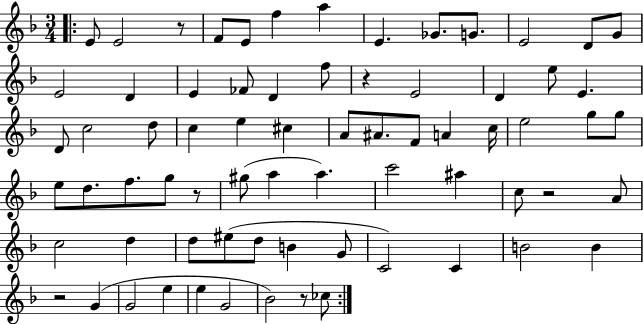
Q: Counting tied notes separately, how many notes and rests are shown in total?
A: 71